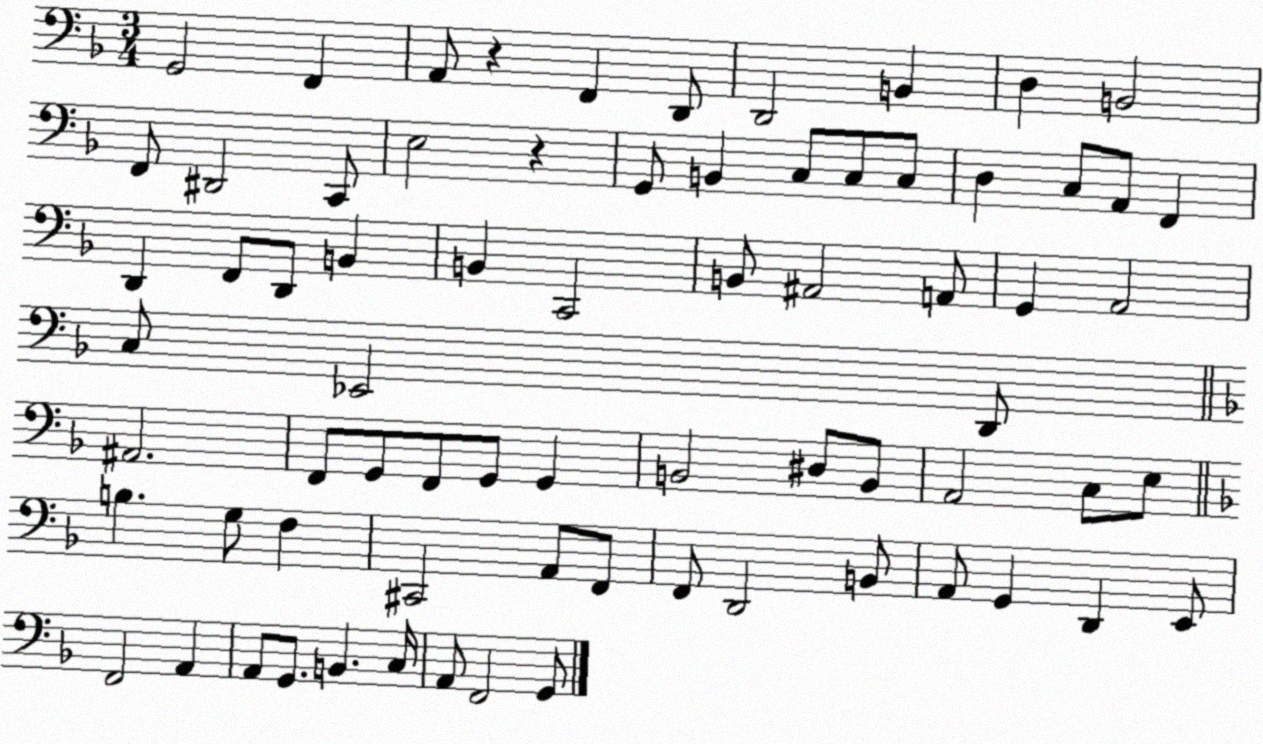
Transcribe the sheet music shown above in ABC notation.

X:1
T:
M:3/4
L:1/8
K:F clef=bass
G,,4 F,,2 | A,, z2 F,,2 D,, | D,,4 =B,,2 | D,2 =B,,4 |
F,, ^D,,4 C,, | E,4 z2 | G,, =B,,2 C, C, C, | D,2 C, A,, F,,2 |
D,,2 F,, D,, =B,,2 | =B,,2 C,,4 | =B,, ^A,,4 =A,, | G,,2 A,,4 |
C, _E,,4 D,, ||
K:F clef=bass
^A,,6 | F,, G,, F,, G,, G,,2 | =B,,4 ^D, =B,, | A,,4 C, E, ||
K:Dm clef=bass
=B,3 G, F,2 | ^C,,4 A,, F,, | F,, D,,4 =B,, | A,, G,,2 D,,2 E,, |
F,,4 A,,2 | A,, G,,3/2 =B,,3 C,/2 | A,, F,,4 G,, |]